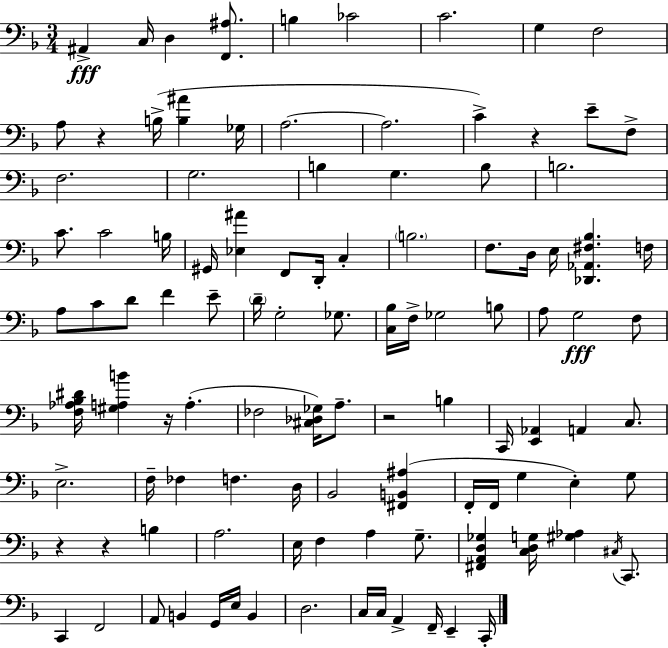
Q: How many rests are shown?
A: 6